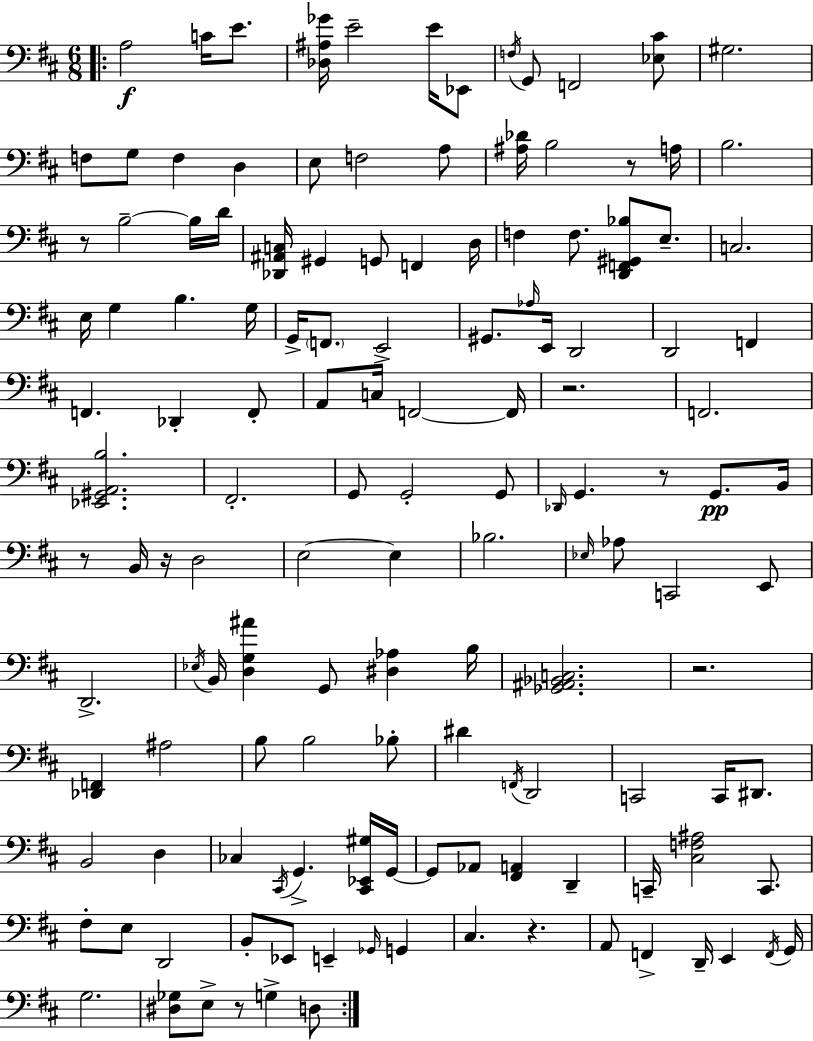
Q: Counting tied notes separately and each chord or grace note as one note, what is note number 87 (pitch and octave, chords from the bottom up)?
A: B3